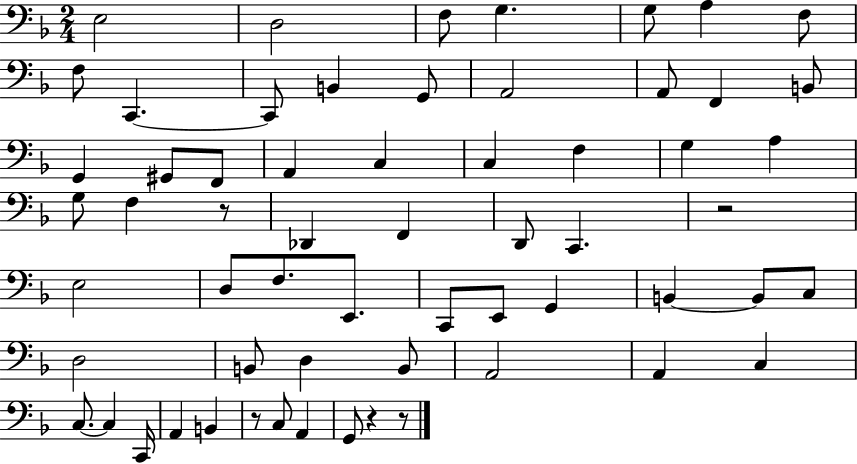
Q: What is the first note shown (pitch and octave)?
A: E3